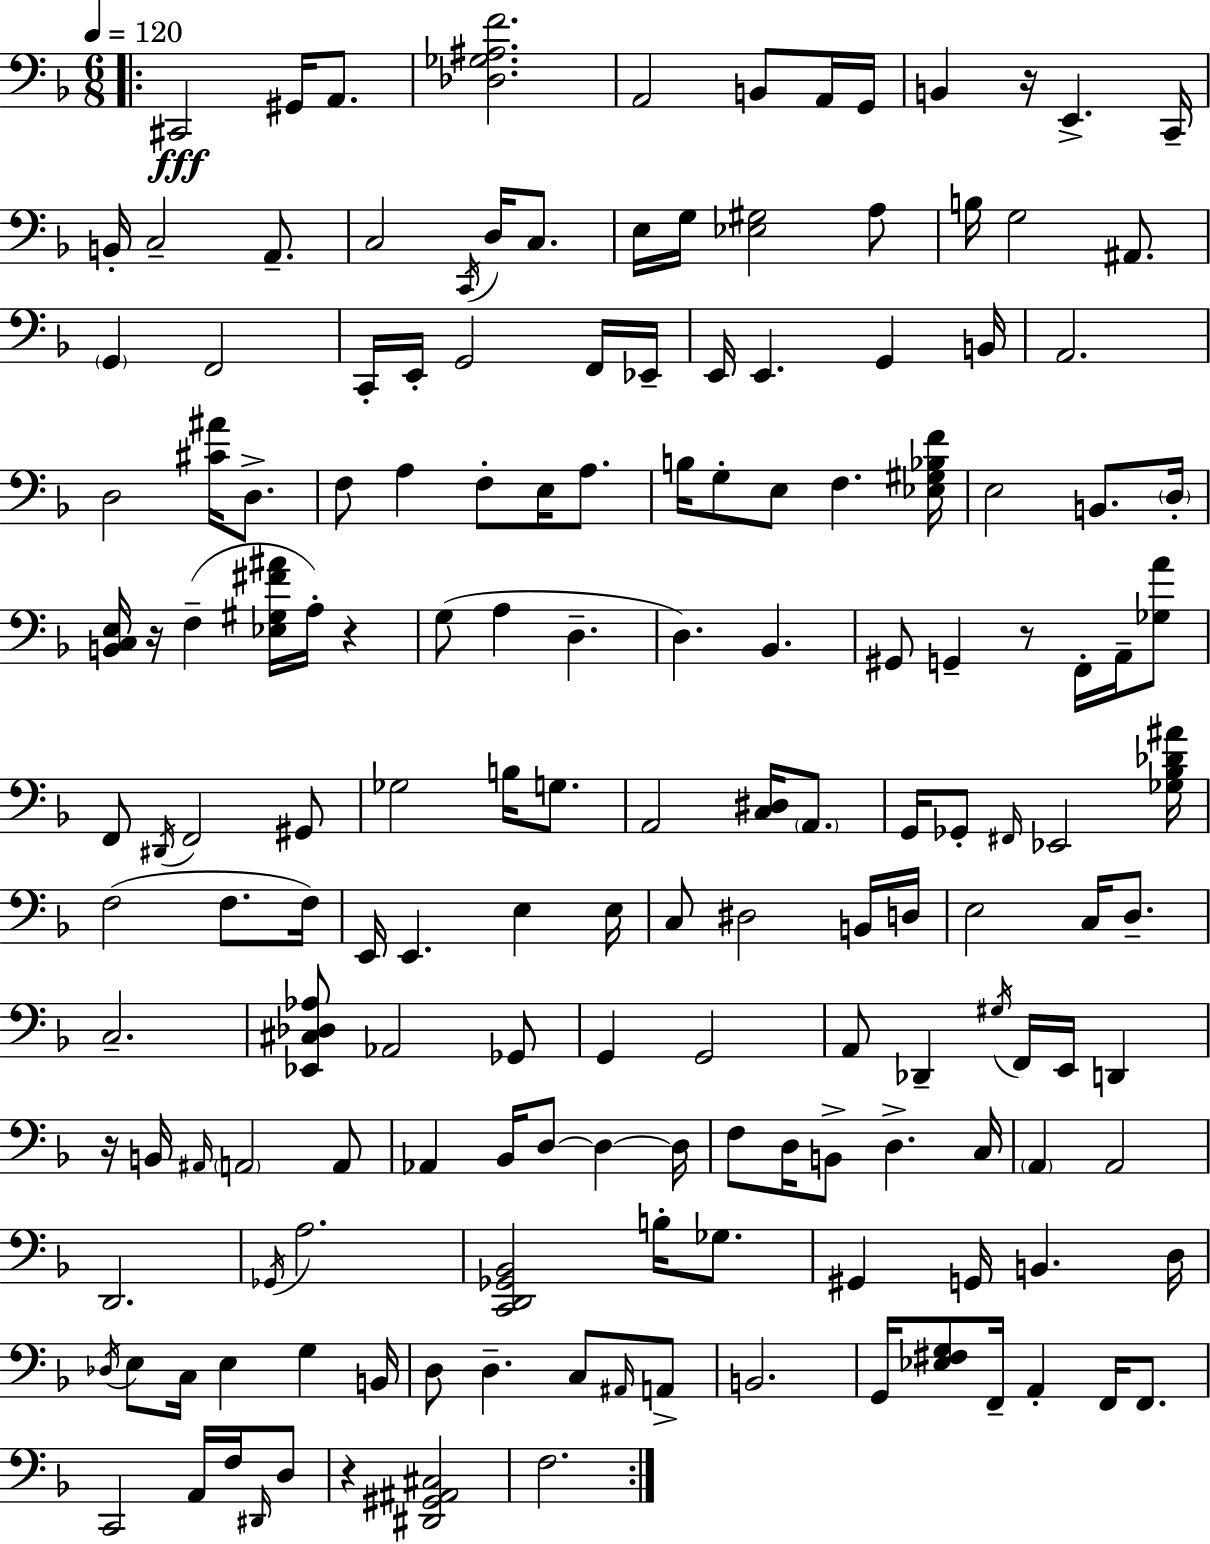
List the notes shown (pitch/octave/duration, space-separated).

C#2/h G#2/s A2/e. [Db3,Gb3,A#3,F4]/h. A2/h B2/e A2/s G2/s B2/q R/s E2/q. C2/s B2/s C3/h A2/e. C3/h {C2/s} D3/s C3/e. E3/s G3/s [Eb3,G#3]/h A3/e B3/s G3/h A#2/e. G2/q F2/h C2/s E2/s G2/h F2/s Eb2/s E2/s E2/q. G2/q B2/s A2/h. D3/h [C#4,A#4]/s D3/e. F3/e A3/q F3/e E3/s A3/e. B3/s G3/e E3/e F3/q. [Eb3,G#3,Bb3,F4]/s E3/h B2/e. D3/s [B2,C3,E3]/s R/s F3/q [Eb3,G#3,F#4,A#4]/s A3/s R/q G3/e A3/q D3/q. D3/q. Bb2/q. G#2/e G2/q R/e F2/s A2/s [Gb3,A4]/e F2/e {D#2/s} F2/h G#2/e Gb3/h B3/s G3/e. A2/h [C3,D#3]/s A2/e. G2/s Gb2/e {F#2/s} Eb2/h [Gb3,Bb3,Db4,A#4]/s F3/h F3/e. F3/s E2/s E2/q. E3/q E3/s C3/e D#3/h B2/s D3/s E3/h C3/s D3/e. C3/h. [Eb2,C#3,Db3,Ab3]/e Ab2/h Gb2/e G2/q G2/h A2/e Db2/q {G#3/s} F2/s E2/s D2/q R/s B2/s {A#2/s} A2/h A2/e Ab2/q Bb2/s D3/e D3/q D3/s F3/e D3/s B2/e D3/q. C3/s A2/q A2/h D2/h. {Gb2/s} A3/h. [C2,D2,Gb2,Bb2]/h B3/s Gb3/e. G#2/q G2/s B2/q. D3/s {Db3/s} E3/e C3/s E3/q G3/q B2/s D3/e D3/q. C3/e {A#2/s} A2/e B2/h. G2/s [Eb3,F#3,G3]/e F2/s A2/q F2/s F2/e. C2/h A2/s F3/s {D#2/s} D3/e R/q [D#2,G#2,A#2,C#3]/h F3/h.